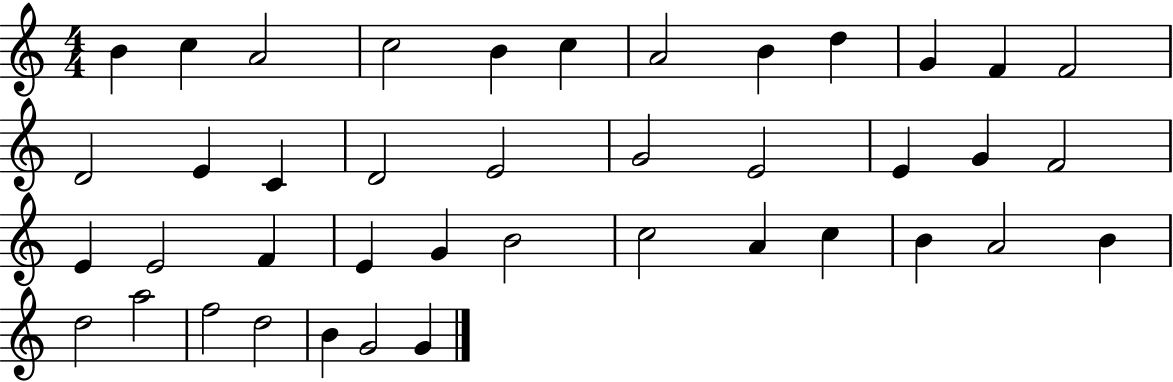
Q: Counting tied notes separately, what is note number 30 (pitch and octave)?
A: A4